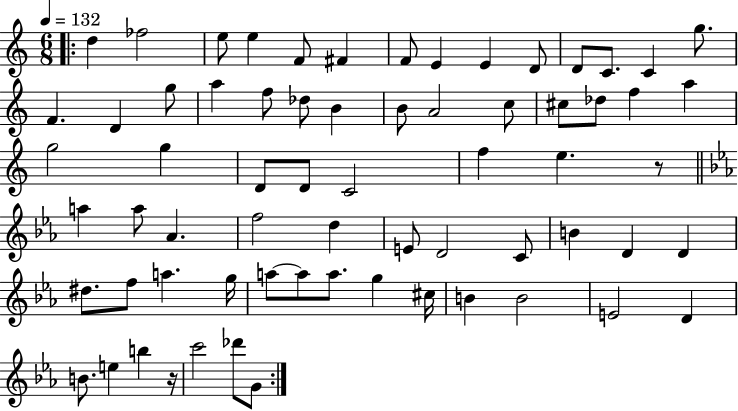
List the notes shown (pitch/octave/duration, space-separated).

D5/q Fb5/h E5/e E5/q F4/e F#4/q F4/e E4/q E4/q D4/e D4/e C4/e. C4/q G5/e. F4/q. D4/q G5/e A5/q F5/e Db5/e B4/q B4/e A4/h C5/e C#5/e Db5/e F5/q A5/q G5/h G5/q D4/e D4/e C4/h F5/q E5/q. R/e A5/q A5/e Ab4/q. F5/h D5/q E4/e D4/h C4/e B4/q D4/q D4/q D#5/e. F5/e A5/q. G5/s A5/e A5/e A5/e. G5/q C#5/s B4/q B4/h E4/h D4/q B4/e. E5/q B5/q R/s C6/h Db6/e G4/e